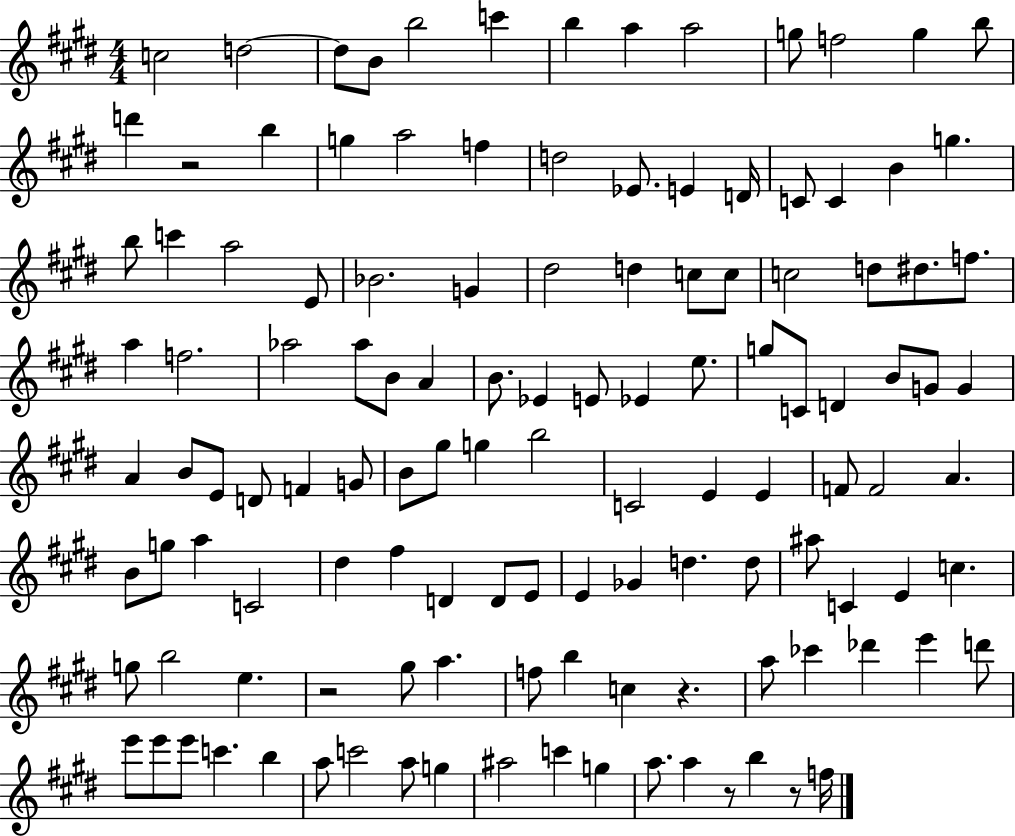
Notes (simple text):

C5/h D5/h D5/e B4/e B5/h C6/q B5/q A5/q A5/h G5/e F5/h G5/q B5/e D6/q R/h B5/q G5/q A5/h F5/q D5/h Eb4/e. E4/q D4/s C4/e C4/q B4/q G5/q. B5/e C6/q A5/h E4/e Bb4/h. G4/q D#5/h D5/q C5/e C5/e C5/h D5/e D#5/e. F5/e. A5/q F5/h. Ab5/h Ab5/e B4/e A4/q B4/e. Eb4/q E4/e Eb4/q E5/e. G5/e C4/e D4/q B4/e G4/e G4/q A4/q B4/e E4/e D4/e F4/q G4/e B4/e G#5/e G5/q B5/h C4/h E4/q E4/q F4/e F4/h A4/q. B4/e G5/e A5/q C4/h D#5/q F#5/q D4/q D4/e E4/e E4/q Gb4/q D5/q. D5/e A#5/e C4/q E4/q C5/q. G5/e B5/h E5/q. R/h G#5/e A5/q. F5/e B5/q C5/q R/q. A5/e Cb6/q Db6/q E6/q D6/e E6/e E6/e E6/e C6/q. B5/q A5/e C6/h A5/e G5/q A#5/h C6/q G5/q A5/e. A5/q R/e B5/q R/e F5/s